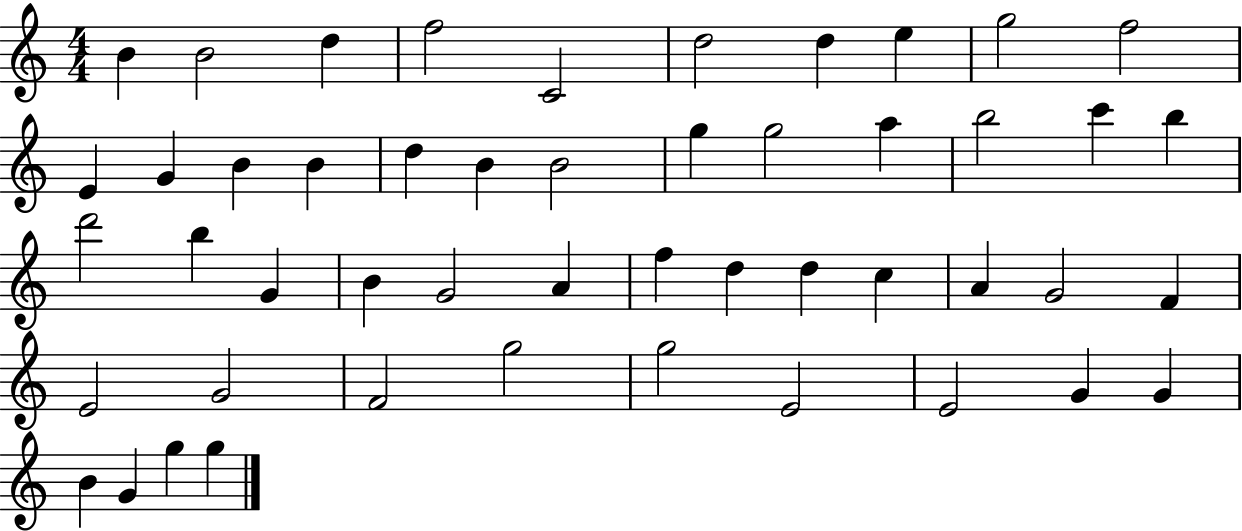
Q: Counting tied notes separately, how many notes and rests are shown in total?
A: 49